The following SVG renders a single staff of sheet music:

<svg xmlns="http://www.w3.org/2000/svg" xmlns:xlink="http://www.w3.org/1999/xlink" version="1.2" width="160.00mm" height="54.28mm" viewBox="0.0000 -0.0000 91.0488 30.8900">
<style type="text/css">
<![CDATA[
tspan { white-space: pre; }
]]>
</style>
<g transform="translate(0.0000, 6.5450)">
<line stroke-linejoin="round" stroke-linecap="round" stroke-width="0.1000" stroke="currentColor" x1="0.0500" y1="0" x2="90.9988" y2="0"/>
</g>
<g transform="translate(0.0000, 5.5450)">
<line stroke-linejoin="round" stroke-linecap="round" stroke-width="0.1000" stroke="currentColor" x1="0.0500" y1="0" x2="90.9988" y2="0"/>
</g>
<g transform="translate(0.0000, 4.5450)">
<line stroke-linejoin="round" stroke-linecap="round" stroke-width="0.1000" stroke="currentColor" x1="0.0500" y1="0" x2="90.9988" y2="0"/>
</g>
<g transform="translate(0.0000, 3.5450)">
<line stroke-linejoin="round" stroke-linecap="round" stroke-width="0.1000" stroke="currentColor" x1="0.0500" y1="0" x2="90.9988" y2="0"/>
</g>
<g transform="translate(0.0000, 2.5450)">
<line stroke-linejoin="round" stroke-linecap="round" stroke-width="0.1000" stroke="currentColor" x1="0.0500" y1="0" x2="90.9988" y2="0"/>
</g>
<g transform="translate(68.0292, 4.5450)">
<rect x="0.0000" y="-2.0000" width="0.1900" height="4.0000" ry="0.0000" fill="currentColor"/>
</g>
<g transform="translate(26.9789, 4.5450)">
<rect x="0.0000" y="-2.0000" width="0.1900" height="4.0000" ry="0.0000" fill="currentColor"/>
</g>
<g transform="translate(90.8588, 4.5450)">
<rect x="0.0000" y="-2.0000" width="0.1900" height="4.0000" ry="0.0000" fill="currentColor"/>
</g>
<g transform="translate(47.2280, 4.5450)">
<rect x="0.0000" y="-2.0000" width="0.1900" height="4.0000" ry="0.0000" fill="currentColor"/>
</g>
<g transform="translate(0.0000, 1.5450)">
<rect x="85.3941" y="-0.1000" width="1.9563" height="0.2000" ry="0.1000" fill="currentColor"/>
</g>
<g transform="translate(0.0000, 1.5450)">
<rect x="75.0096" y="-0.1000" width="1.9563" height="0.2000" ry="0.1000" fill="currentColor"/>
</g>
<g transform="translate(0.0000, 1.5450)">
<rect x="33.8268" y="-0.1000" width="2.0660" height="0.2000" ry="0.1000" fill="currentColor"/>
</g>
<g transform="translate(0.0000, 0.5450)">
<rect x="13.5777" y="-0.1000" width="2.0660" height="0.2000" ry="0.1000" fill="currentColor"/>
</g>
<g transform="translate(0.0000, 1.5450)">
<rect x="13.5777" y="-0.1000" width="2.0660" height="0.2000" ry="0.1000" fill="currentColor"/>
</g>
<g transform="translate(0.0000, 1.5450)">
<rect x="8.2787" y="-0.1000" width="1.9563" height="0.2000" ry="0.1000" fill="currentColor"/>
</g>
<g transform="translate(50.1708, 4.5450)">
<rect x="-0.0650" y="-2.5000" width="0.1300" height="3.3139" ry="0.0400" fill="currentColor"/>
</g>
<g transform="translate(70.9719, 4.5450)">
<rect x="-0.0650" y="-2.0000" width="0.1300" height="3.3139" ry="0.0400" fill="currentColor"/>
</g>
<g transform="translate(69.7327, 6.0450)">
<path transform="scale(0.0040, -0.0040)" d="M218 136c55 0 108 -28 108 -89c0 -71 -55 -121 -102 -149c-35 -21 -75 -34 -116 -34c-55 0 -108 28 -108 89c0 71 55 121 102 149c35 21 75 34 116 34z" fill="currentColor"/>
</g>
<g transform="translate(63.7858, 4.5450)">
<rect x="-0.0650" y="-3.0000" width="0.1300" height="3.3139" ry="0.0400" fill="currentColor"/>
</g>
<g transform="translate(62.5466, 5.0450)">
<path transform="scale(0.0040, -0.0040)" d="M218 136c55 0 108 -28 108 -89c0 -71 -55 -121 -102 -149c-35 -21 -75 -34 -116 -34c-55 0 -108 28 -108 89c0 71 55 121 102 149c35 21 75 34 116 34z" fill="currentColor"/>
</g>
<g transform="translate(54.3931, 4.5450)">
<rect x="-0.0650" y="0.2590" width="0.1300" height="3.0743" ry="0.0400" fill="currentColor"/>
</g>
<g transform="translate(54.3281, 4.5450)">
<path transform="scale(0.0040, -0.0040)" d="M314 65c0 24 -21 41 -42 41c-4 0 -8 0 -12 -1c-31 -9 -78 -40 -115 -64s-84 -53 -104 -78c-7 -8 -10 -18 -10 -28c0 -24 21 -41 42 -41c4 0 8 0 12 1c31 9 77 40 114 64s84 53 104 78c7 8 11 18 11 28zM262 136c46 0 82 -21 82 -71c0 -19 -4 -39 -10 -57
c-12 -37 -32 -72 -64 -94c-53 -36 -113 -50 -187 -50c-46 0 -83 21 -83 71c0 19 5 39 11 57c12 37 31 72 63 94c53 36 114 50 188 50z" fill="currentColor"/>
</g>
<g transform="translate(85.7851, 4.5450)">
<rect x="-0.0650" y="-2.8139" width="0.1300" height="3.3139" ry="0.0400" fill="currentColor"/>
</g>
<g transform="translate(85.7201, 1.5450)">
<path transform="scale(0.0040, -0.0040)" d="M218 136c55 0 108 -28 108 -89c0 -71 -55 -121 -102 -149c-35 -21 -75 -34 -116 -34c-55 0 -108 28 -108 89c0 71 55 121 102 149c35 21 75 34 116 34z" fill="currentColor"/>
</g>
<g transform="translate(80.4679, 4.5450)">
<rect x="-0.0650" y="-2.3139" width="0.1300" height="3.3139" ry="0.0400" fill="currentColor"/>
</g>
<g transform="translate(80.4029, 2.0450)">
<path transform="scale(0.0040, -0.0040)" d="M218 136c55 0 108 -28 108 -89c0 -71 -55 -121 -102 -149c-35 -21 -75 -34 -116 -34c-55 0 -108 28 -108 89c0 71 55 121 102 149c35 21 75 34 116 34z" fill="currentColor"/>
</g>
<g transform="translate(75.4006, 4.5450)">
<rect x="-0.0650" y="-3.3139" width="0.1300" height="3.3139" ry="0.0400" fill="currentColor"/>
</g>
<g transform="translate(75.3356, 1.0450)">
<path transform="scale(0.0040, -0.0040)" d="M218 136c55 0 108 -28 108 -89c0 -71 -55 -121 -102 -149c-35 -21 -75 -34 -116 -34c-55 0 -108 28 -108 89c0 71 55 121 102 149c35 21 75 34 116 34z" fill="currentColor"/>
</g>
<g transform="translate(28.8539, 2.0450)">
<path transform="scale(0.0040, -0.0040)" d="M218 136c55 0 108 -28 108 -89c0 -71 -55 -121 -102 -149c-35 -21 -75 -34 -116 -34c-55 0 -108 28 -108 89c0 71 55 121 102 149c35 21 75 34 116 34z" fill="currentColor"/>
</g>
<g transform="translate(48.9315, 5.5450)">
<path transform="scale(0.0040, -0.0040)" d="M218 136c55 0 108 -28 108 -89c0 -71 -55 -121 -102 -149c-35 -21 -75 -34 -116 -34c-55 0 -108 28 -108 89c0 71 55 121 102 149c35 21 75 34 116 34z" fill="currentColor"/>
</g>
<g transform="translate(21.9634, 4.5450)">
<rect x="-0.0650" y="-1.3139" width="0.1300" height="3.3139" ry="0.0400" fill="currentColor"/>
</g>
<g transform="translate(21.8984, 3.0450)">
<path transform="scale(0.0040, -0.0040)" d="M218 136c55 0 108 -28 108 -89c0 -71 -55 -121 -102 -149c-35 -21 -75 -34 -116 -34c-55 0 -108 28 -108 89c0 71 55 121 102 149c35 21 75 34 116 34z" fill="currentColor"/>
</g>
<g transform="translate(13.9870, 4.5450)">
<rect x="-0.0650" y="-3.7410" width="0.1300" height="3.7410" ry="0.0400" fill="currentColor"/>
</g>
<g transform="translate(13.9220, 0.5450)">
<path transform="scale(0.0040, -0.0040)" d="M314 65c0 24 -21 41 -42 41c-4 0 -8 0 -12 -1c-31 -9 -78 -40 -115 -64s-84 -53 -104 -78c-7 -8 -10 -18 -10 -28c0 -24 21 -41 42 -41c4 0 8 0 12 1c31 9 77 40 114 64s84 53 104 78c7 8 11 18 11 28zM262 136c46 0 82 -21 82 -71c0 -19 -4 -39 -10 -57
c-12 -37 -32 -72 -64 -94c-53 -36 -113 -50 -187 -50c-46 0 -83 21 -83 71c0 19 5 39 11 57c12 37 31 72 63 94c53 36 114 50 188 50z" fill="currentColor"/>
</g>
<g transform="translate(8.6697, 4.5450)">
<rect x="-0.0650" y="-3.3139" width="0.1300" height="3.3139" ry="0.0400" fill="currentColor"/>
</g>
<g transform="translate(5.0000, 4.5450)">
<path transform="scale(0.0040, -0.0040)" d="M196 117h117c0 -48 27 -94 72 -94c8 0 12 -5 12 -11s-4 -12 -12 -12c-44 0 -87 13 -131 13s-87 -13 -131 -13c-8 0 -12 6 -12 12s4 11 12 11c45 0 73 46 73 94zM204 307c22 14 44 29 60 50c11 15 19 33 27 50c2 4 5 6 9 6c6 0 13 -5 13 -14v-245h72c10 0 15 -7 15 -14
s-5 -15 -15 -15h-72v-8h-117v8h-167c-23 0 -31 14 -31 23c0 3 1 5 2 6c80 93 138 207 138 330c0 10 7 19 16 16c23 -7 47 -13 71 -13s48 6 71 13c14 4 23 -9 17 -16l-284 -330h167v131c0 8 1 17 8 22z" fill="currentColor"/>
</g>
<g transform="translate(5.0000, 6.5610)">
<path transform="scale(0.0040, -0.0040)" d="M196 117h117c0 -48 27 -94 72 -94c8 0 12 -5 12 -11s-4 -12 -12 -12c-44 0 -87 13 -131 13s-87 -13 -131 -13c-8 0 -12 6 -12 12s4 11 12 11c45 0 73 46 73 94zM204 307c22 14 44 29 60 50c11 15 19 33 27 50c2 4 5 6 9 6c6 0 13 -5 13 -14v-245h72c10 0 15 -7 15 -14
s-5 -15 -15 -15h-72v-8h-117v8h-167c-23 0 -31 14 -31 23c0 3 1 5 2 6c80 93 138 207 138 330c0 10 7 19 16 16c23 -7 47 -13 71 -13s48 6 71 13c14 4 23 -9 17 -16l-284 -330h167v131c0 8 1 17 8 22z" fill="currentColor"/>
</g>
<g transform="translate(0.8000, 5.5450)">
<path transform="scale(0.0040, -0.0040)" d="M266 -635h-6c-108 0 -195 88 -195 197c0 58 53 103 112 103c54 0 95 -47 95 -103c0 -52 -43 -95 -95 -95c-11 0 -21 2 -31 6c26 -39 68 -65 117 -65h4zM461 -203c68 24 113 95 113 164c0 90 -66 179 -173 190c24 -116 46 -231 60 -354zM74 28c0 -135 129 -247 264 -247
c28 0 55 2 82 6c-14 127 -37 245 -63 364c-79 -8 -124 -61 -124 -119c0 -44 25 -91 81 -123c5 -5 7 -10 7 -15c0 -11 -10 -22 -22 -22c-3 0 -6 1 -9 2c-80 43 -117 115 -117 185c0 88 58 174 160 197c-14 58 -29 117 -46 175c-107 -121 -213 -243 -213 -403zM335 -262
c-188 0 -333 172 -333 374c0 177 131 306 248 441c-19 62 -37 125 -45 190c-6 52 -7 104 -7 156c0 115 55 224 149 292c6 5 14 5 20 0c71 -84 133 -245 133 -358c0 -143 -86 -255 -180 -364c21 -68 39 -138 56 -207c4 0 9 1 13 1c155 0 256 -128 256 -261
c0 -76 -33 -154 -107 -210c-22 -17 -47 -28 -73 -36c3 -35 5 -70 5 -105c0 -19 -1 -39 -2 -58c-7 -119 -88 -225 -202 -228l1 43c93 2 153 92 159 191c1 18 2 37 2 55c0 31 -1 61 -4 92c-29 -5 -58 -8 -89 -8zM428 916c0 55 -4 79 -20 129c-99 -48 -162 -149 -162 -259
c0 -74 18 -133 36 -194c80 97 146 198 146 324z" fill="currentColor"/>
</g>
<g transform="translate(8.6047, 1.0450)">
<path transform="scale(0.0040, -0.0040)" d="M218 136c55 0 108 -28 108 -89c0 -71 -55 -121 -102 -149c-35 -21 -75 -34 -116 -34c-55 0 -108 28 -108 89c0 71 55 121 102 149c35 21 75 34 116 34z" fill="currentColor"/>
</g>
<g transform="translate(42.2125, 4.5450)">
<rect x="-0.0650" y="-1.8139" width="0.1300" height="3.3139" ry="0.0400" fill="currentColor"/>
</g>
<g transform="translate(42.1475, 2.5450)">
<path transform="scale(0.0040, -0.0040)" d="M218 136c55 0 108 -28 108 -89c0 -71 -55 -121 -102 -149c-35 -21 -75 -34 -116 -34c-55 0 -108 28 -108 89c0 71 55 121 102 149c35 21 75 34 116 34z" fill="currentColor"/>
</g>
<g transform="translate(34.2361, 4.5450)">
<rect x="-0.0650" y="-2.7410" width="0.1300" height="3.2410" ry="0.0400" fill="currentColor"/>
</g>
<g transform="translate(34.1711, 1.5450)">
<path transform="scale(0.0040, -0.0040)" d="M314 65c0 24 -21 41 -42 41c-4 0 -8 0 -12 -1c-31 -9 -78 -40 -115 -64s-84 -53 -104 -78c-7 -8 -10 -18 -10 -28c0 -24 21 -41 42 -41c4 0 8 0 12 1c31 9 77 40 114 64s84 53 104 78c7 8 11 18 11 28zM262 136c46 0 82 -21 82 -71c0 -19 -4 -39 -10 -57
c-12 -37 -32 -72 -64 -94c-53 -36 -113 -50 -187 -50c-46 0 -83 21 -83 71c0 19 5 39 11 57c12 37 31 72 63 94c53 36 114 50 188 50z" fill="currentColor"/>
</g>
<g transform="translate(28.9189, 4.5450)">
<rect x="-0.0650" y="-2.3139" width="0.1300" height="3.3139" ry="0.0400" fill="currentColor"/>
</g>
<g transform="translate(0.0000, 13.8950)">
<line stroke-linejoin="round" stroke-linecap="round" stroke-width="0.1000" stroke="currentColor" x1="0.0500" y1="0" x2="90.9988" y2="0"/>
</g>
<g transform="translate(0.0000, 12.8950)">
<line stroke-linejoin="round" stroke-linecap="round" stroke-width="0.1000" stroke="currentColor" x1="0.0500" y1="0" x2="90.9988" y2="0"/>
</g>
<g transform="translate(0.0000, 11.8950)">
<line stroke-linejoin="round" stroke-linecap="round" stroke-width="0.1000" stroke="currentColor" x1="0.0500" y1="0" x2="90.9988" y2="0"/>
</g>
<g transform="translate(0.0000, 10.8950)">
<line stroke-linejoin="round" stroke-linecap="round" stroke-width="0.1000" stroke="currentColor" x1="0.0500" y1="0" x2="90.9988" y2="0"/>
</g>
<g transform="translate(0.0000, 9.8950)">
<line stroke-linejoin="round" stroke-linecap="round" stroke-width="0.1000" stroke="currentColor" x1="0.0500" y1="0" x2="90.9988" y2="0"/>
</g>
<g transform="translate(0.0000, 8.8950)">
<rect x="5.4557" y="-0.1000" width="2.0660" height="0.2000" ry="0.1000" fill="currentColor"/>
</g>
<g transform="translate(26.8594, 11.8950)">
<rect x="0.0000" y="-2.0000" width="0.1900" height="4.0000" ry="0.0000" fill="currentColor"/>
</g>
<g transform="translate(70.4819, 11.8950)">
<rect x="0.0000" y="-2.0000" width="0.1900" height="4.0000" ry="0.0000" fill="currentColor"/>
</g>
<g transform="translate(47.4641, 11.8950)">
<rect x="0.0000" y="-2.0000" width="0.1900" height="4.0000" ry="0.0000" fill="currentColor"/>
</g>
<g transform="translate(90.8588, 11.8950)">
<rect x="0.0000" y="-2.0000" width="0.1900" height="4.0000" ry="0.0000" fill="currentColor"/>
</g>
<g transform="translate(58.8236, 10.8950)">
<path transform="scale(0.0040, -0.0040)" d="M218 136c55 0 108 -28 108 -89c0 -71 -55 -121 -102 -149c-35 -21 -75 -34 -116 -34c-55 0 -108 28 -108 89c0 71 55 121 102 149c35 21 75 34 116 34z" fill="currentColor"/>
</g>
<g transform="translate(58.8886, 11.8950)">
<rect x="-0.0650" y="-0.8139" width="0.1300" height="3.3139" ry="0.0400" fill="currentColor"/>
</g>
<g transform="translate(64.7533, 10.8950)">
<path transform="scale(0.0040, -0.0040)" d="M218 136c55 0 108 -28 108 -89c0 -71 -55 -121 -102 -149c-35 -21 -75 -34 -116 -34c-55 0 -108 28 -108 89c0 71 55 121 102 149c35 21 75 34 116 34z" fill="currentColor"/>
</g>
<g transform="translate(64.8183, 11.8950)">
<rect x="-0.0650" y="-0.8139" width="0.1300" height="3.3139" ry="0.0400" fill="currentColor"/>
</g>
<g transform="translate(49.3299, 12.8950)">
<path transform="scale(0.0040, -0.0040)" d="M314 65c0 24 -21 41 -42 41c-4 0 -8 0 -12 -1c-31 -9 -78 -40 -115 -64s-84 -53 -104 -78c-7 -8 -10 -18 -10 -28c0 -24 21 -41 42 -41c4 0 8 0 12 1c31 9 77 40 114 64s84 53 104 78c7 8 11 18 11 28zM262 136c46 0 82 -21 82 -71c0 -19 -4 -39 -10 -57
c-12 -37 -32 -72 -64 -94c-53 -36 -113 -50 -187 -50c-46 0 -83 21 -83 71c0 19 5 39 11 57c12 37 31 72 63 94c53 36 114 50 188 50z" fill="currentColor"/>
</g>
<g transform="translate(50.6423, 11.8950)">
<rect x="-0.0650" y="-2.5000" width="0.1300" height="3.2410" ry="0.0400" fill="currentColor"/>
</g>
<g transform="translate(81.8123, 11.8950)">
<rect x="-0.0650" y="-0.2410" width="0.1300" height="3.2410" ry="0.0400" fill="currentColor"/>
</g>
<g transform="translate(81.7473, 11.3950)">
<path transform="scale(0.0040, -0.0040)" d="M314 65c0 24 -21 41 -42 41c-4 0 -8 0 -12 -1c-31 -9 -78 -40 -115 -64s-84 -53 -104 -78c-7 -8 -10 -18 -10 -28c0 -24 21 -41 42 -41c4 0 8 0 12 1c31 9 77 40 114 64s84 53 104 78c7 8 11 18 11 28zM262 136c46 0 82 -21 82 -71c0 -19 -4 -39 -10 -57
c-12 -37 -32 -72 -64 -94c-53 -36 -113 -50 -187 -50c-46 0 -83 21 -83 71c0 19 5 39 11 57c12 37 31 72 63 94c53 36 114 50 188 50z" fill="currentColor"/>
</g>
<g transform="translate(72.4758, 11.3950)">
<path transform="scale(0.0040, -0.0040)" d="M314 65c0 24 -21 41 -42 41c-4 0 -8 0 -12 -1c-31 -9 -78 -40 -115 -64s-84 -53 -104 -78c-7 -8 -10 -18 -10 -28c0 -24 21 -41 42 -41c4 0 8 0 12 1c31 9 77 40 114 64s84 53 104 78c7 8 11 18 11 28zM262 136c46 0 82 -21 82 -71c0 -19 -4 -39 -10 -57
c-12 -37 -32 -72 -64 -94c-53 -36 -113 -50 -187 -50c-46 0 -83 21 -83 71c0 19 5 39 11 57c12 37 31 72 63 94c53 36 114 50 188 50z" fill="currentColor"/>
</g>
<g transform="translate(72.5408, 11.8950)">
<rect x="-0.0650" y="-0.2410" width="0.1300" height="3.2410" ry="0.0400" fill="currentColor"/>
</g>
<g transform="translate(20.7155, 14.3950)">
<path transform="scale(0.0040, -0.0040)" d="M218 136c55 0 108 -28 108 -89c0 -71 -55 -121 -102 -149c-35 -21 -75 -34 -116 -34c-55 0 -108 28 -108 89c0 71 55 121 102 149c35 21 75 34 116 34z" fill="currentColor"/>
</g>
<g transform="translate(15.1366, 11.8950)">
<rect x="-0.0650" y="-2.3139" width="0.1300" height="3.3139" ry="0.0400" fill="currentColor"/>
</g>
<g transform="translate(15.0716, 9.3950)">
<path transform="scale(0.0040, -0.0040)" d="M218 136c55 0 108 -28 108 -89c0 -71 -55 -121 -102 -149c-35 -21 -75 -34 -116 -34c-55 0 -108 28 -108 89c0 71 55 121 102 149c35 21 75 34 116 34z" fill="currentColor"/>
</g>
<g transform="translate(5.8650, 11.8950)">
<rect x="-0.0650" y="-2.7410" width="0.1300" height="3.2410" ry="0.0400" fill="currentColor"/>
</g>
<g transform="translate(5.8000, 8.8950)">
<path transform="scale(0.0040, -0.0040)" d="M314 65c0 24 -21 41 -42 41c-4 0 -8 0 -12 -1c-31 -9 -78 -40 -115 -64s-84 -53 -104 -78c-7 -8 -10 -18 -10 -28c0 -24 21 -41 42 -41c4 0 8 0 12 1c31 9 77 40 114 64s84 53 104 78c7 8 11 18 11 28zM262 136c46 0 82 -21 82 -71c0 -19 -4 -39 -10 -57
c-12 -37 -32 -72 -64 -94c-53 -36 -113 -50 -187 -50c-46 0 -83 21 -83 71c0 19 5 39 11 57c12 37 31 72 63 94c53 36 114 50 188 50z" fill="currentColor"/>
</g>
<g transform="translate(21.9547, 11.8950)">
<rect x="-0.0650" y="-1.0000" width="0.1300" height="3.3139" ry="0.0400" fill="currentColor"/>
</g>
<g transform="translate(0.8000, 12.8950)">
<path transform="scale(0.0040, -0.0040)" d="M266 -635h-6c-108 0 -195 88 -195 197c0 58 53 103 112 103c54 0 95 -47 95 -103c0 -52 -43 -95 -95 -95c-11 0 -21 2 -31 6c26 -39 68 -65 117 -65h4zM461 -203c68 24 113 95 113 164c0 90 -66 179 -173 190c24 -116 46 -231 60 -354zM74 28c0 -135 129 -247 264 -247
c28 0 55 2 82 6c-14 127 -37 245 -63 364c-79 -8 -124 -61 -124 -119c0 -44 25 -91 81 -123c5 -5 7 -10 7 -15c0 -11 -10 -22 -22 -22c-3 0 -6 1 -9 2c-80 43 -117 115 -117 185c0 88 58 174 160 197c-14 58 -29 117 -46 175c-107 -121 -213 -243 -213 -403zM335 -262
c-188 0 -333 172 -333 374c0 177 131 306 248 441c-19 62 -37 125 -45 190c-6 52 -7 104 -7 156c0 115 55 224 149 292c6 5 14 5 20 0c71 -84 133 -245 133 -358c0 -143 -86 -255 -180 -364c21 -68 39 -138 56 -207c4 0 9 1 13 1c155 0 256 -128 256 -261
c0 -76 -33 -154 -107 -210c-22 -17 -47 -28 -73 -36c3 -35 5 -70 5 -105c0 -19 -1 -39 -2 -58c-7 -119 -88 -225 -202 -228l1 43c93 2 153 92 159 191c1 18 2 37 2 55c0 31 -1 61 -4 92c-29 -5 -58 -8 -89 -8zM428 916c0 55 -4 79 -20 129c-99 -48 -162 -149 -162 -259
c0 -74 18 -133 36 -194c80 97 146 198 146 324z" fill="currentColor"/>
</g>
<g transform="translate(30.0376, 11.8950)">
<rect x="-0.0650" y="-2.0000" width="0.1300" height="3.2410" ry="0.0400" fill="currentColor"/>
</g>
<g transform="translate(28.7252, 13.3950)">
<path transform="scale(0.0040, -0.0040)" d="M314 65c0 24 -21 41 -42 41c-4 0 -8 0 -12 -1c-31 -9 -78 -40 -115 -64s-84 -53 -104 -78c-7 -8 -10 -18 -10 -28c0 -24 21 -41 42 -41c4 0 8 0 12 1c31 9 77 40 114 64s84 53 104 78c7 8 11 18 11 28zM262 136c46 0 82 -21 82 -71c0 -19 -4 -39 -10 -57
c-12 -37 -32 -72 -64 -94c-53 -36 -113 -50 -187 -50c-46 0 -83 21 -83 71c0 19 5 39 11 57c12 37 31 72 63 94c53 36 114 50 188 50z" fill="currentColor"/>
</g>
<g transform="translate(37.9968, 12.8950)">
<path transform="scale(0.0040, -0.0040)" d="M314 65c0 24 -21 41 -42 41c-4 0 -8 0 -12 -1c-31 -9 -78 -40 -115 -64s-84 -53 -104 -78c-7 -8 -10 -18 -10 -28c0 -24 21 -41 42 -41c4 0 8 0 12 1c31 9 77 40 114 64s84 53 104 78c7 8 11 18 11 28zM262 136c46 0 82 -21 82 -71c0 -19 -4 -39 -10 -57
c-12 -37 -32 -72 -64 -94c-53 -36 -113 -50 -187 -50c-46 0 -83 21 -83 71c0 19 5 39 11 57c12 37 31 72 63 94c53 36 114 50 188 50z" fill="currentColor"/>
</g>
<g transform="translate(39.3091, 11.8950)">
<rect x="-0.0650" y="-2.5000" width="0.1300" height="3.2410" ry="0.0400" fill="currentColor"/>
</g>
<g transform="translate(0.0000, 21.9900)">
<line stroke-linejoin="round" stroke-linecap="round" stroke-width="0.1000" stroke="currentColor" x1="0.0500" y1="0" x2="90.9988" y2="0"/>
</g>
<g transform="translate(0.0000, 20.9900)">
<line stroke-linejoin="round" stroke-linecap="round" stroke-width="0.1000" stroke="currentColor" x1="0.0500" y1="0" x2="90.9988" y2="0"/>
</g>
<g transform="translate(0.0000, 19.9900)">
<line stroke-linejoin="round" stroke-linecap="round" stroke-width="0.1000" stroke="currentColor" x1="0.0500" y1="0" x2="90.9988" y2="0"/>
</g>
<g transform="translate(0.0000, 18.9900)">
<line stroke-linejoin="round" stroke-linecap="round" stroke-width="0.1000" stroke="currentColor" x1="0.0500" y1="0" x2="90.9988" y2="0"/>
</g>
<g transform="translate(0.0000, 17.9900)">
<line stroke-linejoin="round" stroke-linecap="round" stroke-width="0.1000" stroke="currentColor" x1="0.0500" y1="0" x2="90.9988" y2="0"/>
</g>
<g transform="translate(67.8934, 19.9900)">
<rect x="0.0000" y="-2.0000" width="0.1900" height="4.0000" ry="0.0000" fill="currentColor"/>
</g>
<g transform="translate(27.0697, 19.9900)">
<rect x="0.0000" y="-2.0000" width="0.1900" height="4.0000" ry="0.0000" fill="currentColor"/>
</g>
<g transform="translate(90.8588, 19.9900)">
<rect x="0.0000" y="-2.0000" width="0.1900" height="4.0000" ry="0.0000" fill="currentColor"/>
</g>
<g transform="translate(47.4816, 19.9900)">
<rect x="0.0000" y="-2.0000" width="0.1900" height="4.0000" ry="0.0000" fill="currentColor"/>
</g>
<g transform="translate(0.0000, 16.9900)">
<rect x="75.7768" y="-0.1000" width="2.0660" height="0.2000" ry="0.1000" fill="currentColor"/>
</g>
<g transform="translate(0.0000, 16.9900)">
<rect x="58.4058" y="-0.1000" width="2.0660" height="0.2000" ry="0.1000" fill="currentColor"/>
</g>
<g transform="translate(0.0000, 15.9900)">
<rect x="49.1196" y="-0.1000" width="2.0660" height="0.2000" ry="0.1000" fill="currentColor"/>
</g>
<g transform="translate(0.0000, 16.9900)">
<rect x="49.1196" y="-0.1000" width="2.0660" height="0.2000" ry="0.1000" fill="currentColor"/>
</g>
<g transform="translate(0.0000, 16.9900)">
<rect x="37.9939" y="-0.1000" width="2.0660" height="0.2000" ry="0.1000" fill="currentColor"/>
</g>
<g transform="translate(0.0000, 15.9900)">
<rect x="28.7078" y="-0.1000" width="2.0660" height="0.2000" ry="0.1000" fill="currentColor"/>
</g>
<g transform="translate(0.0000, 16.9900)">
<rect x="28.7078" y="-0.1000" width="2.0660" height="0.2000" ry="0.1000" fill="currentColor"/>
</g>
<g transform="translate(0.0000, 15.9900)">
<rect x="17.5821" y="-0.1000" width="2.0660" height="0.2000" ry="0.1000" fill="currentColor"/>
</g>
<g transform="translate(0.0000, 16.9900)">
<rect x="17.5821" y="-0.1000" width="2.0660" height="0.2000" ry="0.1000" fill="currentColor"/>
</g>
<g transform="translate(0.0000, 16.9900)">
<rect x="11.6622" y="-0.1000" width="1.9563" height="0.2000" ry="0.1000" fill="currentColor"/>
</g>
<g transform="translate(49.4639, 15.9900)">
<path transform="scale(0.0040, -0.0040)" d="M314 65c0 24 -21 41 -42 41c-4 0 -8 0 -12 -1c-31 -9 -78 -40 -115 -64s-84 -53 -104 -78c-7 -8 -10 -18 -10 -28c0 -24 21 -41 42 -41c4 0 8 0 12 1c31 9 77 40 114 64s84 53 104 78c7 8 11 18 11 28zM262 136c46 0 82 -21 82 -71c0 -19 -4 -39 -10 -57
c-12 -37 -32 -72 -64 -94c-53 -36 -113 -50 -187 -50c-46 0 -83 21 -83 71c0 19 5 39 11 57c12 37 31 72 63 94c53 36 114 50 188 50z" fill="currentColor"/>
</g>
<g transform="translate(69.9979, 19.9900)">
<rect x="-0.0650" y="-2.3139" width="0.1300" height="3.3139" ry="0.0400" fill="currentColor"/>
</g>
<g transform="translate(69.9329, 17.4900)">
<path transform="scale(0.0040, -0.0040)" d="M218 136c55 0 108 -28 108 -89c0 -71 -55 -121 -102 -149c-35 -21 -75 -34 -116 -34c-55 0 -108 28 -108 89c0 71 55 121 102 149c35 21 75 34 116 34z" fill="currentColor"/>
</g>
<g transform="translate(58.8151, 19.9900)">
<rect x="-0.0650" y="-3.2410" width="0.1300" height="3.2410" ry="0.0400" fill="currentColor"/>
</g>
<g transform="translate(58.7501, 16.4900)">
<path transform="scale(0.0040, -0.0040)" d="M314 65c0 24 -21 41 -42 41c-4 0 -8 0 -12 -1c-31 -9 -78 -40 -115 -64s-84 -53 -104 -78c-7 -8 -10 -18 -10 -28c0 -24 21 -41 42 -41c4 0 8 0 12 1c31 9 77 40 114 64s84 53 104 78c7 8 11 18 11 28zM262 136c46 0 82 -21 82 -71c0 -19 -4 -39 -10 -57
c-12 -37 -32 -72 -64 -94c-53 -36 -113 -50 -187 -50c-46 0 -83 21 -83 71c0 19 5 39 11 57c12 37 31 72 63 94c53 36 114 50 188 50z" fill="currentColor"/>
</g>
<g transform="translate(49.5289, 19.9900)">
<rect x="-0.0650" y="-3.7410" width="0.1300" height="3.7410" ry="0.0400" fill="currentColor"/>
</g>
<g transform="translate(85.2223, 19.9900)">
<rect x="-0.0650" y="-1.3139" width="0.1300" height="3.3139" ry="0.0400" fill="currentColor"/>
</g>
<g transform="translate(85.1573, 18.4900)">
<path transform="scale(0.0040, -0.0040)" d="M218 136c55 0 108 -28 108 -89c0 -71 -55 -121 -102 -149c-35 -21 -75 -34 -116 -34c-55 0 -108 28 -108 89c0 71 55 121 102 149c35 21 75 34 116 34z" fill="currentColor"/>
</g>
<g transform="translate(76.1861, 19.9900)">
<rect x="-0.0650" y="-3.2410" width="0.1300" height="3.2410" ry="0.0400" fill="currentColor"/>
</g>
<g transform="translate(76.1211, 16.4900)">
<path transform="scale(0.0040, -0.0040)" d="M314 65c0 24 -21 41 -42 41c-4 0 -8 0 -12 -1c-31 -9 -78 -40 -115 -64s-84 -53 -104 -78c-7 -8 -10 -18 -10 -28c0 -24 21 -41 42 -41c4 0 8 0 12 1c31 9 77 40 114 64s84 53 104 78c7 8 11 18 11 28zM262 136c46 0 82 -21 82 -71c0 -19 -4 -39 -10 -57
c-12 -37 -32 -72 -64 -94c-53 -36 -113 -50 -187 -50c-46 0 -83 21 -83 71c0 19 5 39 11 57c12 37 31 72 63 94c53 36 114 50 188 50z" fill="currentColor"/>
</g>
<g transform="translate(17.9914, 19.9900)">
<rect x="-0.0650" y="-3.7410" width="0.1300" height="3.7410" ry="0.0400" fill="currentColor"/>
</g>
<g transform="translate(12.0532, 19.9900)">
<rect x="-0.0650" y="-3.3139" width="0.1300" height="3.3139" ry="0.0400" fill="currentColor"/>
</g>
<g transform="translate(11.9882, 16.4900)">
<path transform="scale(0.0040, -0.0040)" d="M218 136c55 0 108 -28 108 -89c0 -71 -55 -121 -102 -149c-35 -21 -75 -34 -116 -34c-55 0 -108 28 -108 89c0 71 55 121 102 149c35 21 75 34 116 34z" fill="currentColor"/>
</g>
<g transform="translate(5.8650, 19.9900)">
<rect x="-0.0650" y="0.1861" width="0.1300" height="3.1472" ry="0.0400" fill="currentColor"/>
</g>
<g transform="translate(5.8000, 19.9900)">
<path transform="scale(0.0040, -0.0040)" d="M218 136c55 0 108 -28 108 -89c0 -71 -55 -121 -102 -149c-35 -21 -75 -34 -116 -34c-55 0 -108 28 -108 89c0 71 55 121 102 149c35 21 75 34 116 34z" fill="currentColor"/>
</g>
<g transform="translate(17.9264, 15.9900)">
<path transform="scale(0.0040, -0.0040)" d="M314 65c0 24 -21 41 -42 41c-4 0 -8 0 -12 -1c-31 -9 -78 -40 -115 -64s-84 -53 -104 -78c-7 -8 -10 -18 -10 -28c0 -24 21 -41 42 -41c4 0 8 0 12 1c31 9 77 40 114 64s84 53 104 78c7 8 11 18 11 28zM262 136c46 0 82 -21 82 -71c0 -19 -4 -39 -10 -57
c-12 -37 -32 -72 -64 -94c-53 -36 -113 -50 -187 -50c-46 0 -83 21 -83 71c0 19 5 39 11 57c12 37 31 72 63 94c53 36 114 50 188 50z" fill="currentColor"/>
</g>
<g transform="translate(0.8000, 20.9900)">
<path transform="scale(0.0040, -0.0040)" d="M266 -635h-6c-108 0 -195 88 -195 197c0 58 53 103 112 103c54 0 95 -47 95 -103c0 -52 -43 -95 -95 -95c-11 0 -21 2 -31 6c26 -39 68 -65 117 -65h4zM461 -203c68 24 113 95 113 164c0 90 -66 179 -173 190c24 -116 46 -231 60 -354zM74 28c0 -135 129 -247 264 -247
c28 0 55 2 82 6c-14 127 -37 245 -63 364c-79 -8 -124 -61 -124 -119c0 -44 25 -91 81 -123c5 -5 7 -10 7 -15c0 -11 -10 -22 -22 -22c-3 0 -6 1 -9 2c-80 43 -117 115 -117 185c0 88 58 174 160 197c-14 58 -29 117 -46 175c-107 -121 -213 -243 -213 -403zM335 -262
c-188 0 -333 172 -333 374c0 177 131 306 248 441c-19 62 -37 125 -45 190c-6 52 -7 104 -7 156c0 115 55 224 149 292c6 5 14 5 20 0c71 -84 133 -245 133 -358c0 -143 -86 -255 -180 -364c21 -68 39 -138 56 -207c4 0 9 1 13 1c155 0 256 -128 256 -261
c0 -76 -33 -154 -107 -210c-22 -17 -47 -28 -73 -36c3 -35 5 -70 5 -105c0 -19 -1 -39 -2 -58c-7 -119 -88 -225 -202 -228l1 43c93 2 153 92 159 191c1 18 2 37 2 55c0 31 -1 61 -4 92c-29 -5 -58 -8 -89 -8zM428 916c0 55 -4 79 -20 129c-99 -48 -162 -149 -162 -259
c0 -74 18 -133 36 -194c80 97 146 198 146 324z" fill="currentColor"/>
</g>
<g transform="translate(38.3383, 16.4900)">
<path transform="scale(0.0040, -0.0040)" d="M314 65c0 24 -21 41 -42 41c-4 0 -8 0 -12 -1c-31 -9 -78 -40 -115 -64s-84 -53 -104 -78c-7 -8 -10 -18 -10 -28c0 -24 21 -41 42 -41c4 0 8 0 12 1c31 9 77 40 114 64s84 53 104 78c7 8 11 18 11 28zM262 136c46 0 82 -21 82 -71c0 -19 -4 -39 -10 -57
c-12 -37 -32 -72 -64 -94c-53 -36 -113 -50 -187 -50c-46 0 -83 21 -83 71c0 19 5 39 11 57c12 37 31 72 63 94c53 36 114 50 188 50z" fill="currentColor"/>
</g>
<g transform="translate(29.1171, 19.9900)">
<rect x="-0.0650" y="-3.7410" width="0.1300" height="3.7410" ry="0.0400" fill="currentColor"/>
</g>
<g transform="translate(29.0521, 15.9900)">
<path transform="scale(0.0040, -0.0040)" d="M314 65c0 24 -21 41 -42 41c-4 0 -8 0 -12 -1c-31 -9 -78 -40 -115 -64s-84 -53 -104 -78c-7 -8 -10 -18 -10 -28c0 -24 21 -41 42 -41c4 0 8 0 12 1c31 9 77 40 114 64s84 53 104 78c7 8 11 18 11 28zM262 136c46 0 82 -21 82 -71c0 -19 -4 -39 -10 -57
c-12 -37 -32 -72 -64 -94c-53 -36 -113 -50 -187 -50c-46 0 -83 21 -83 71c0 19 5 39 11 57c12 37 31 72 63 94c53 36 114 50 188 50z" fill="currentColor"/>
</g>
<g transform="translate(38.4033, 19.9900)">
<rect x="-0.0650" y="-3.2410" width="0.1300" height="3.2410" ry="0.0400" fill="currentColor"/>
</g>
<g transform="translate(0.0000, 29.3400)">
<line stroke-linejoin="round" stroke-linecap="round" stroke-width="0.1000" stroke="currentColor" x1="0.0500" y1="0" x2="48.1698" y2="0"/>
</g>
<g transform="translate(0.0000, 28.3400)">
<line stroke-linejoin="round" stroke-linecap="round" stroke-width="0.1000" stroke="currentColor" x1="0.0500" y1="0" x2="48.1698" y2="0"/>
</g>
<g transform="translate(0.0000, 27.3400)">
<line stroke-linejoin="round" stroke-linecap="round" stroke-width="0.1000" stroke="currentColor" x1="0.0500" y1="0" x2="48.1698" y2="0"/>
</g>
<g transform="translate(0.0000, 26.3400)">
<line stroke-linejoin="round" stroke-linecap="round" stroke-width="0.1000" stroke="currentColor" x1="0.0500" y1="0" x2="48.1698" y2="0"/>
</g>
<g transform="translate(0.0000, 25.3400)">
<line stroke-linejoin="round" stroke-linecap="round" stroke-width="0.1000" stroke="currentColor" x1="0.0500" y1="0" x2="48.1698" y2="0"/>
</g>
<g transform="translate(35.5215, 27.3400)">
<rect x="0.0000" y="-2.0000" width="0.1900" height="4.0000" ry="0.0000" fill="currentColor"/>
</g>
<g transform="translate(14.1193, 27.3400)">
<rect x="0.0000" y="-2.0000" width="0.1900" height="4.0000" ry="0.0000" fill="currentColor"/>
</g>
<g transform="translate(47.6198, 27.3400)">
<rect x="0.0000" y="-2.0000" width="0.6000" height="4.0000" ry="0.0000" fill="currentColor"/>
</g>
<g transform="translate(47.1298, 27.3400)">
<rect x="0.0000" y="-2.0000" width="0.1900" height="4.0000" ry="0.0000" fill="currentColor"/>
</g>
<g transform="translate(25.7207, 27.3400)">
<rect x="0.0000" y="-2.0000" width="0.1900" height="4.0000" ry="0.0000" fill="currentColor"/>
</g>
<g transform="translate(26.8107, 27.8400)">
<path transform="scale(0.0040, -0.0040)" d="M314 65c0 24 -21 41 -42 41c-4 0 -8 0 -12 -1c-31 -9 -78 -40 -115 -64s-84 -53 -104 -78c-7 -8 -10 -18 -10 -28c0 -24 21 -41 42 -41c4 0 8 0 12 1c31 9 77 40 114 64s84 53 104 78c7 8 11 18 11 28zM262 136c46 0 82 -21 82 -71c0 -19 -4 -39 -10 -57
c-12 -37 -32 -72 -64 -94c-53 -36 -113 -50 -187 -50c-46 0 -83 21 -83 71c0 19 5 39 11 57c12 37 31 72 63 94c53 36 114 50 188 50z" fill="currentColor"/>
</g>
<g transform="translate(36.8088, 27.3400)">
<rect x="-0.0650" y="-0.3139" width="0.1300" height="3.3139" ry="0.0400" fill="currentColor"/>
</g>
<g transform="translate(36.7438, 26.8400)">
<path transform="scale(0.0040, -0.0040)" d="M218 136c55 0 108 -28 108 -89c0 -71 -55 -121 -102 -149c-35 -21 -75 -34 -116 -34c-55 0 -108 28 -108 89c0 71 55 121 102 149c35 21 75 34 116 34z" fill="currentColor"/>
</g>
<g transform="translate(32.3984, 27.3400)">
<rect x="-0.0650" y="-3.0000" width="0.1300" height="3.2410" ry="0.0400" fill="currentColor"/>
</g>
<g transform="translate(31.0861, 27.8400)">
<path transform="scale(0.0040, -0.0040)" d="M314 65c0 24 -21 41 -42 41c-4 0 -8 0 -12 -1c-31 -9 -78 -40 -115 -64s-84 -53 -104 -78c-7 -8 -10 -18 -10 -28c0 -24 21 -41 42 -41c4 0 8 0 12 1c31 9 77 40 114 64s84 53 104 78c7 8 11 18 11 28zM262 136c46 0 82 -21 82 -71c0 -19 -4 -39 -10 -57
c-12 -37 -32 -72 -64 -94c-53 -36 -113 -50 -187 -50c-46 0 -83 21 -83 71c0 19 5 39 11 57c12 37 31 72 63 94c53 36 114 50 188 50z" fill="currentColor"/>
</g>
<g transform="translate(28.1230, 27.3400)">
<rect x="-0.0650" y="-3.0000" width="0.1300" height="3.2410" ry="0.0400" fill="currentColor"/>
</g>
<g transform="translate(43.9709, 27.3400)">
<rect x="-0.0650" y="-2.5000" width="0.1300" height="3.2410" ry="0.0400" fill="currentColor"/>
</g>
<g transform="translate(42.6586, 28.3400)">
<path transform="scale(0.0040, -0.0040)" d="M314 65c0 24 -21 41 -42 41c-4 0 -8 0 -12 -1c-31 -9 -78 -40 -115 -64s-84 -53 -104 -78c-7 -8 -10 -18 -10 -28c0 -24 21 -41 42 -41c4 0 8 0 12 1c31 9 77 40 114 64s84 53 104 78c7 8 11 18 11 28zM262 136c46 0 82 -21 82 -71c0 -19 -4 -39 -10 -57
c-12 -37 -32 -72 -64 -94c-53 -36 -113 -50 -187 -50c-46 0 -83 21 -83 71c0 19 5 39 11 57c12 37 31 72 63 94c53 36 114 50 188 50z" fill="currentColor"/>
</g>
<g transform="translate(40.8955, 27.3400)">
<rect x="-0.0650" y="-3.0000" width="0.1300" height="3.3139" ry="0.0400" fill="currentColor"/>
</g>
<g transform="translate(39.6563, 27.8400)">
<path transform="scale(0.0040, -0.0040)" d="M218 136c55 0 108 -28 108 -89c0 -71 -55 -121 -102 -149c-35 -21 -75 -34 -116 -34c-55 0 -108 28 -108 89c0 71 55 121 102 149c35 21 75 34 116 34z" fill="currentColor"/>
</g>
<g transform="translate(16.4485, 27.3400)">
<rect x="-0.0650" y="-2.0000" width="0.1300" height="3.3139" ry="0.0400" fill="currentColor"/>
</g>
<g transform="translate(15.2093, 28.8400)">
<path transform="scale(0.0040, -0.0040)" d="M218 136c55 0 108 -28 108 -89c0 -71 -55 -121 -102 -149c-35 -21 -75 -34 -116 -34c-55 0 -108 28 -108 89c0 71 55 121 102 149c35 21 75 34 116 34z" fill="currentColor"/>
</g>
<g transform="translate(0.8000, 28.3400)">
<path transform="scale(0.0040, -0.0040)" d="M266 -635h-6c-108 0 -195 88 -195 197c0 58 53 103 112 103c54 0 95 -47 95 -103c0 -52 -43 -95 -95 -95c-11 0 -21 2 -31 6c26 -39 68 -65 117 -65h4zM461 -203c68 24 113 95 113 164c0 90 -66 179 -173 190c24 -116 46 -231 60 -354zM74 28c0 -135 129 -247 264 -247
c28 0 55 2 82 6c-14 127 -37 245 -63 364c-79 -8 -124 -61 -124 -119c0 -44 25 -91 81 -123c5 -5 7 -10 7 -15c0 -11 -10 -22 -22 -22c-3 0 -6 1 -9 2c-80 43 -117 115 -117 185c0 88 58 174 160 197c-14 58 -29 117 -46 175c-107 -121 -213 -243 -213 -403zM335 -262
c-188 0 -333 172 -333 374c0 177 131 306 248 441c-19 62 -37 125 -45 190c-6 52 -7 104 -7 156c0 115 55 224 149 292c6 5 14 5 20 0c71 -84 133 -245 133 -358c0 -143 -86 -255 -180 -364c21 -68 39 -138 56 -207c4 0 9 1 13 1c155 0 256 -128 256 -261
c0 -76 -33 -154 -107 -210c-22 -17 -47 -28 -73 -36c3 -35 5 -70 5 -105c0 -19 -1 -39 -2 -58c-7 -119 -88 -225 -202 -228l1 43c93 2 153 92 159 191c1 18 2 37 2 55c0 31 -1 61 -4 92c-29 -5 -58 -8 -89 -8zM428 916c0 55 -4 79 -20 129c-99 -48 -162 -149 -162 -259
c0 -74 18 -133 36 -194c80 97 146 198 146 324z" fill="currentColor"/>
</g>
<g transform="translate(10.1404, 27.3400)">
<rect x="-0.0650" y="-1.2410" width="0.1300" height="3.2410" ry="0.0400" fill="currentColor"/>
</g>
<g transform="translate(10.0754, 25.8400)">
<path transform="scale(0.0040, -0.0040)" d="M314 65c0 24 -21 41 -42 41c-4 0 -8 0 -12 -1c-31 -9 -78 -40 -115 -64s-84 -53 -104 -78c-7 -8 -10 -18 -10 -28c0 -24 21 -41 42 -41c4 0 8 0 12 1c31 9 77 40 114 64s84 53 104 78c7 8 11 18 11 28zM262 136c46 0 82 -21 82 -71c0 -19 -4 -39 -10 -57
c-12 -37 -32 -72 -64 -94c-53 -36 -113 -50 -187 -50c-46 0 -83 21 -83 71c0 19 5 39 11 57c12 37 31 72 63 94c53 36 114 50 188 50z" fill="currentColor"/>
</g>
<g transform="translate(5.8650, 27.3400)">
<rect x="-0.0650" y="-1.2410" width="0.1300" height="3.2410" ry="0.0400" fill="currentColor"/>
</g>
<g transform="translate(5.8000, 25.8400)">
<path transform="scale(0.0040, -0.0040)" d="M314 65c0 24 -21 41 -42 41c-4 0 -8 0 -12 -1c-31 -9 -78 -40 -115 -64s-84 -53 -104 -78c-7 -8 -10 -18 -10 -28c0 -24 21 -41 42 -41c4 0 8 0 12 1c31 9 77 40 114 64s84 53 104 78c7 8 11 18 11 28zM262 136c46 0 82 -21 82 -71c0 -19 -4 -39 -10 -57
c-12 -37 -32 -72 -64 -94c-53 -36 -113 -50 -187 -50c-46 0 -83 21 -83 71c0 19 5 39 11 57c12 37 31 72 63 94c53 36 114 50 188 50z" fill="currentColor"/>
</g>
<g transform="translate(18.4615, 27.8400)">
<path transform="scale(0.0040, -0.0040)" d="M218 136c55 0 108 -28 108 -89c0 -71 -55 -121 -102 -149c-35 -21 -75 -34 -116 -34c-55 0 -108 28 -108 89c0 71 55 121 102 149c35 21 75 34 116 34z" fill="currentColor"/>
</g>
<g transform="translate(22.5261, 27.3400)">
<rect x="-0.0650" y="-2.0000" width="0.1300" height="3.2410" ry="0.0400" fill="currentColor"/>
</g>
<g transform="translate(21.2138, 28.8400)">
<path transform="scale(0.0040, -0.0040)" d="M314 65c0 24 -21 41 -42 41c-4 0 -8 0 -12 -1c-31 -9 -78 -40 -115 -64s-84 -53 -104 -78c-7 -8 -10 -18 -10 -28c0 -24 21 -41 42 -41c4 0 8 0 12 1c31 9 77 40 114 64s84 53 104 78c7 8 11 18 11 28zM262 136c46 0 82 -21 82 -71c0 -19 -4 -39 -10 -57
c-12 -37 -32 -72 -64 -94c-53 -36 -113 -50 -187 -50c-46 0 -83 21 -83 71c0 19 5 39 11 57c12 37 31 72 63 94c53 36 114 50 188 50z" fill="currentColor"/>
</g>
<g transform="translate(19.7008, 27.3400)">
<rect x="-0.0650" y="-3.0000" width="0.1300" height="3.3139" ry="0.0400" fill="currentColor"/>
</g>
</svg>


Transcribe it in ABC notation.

X:1
T:
M:4/4
L:1/8
K:C
b2 c'4 e2 | g2 a4 f2 | G2 B4 A2 | F2 b2 g2 a2 |
a4 g2 D2 | F4 G4 | G4 d2 d2 | c4 c4 |
B2 b2 c'4 | c'4 b4 | c'4 b4 | g2 b4 e2 |
e4 e4 | F2 A2 F4 | A4 A4 | c2 A2 G4 |]